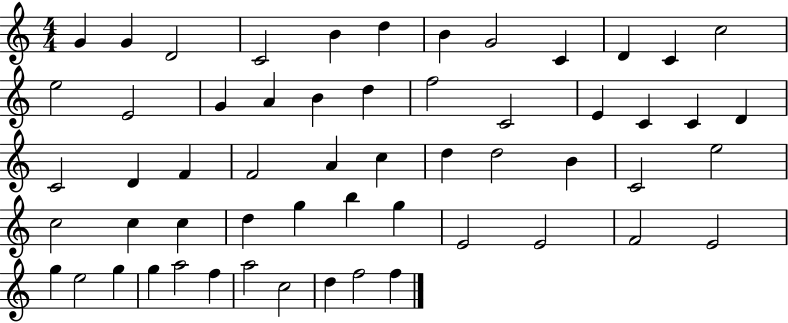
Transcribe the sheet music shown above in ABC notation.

X:1
T:
M:4/4
L:1/8
K:C
G2 G2 D4 | C4 B2 d2 | B2 G4 C2 | D2 C2 c4 |
e4 E4 | G2 A2 B2 d2 | f4 C4 | E2 C2 C2 D2 |
C4 D2 F2 | F4 A2 c2 | d2 d4 B2 | C4 e4 |
c4 c2 c2 | d2 g2 b2 g2 | E4 E4 | F4 E4 |
g2 e4 g2 | g2 a4 f2 | a4 c4 | d2 f4 f2 |]